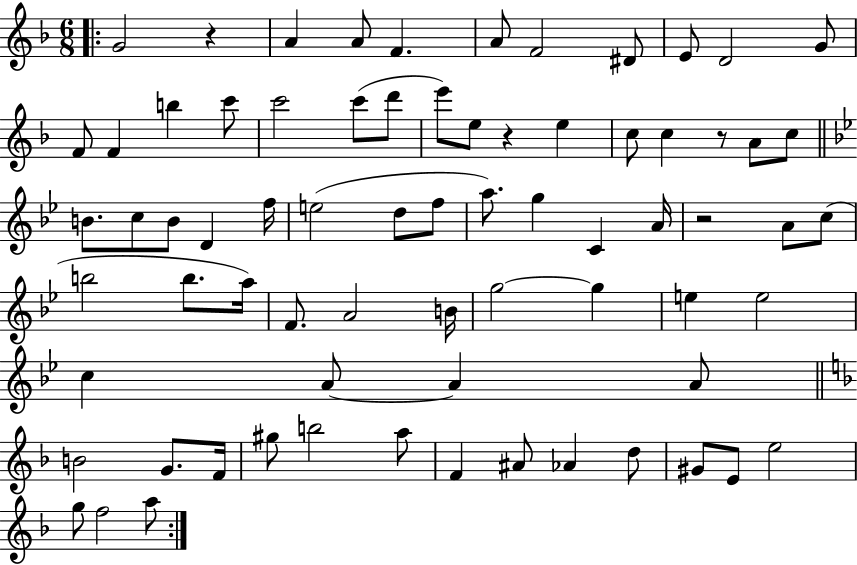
{
  \clef treble
  \numericTimeSignature
  \time 6/8
  \key f \major
  \repeat volta 2 { \bar ".|:" g'2 r4 | a'4 a'8 f'4. | a'8 f'2 dis'8 | e'8 d'2 g'8 | \break f'8 f'4 b''4 c'''8 | c'''2 c'''8( d'''8 | e'''8) e''8 r4 e''4 | c''8 c''4 r8 a'8 c''8 | \break \bar "||" \break \key bes \major b'8. c''8 b'8 d'4 f''16 | e''2( d''8 f''8 | a''8.) g''4 c'4 a'16 | r2 a'8 c''8( | \break b''2 b''8. a''16) | f'8. a'2 b'16 | g''2~ g''4 | e''4 e''2 | \break c''4 a'8~ a'4 a'8 | \bar "||" \break \key f \major b'2 g'8. f'16 | gis''8 b''2 a''8 | f'4 ais'8 aes'4 d''8 | gis'8 e'8 e''2 | \break g''8 f''2 a''8 | }
}